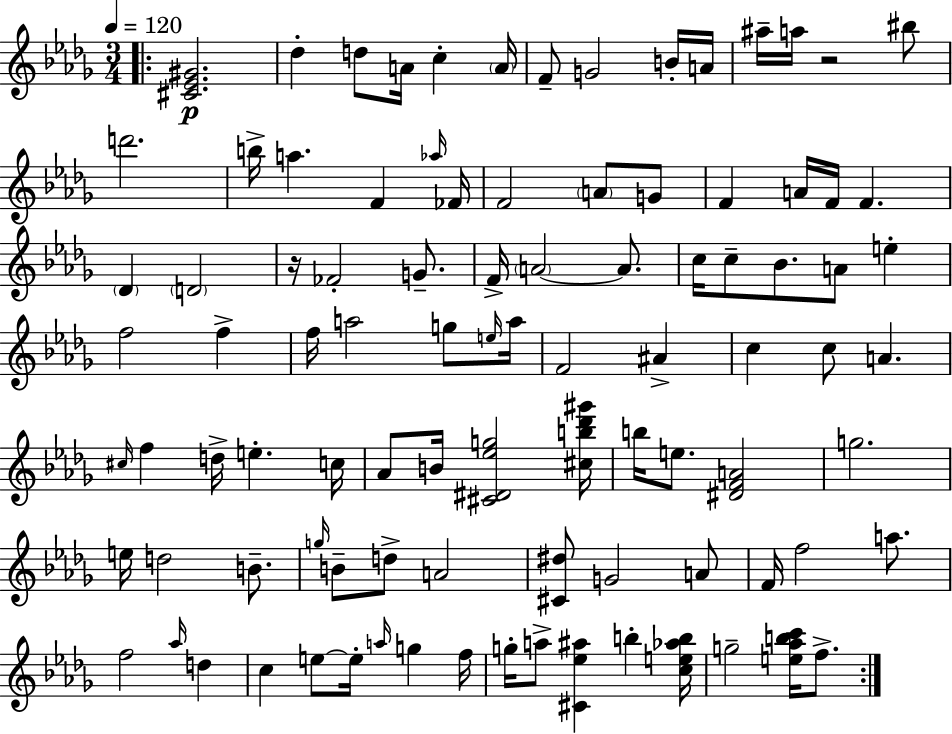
X:1
T:
M:3/4
L:1/8
Q:1/4=120
K:Bbm
|: !p![^CE^G]6 | .d2 =d =A/2 .c2 =A/2 | !tenuto!F =G4 .=B/2 =A/2 | !tenuto!^a/2 =a/2 z4 ^b |
=d'6 | !accent!=b/2 =a3 F2 {_a/2} _F/2 | F4 =A =G | F2 =A/2 F/2 F3 |
D2 =D4 | z/2 ._F4 !tenuto!=G3/2 | !accent!F/2 =A4- =A3/2 | c/2 !tenuto!c B3/2 =A .=e2 |
f4 !accent!f2 | f/2 =a4 =g {=e/2} =a/2 | F4 !accent!^A2 | c2 c =A3 |
{^c/2} f2 !accent!=d/2 .=e3 =c/2 | A =B/2 [^C^De=g]4 [^c=b_d'^g']/2 | =b/2 =e3/2 [^DF=A]4 | =g6 |
=e/2 =d4 !tenuto!=B3/2 | {=g/2} !tenuto!=B !accent!=d =A4 | [^C^d] =G4 =A | F/2 f4 =a3/2 |
f4 {a/2} =d2 | c2 =e- .=e/2 {=a/2} =g2 f/2 | .=g/2 !accent!=a [^Ce^a]2 .=b2 [=c=e_a=b]/2 | !tenuto!=g4 [=ea=bc']/2 !accent!f3/2 :|